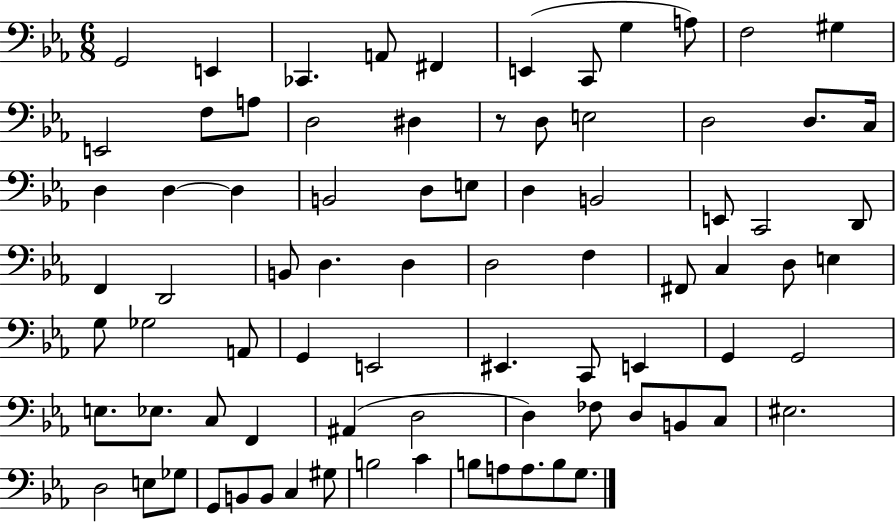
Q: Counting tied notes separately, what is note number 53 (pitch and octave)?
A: G2